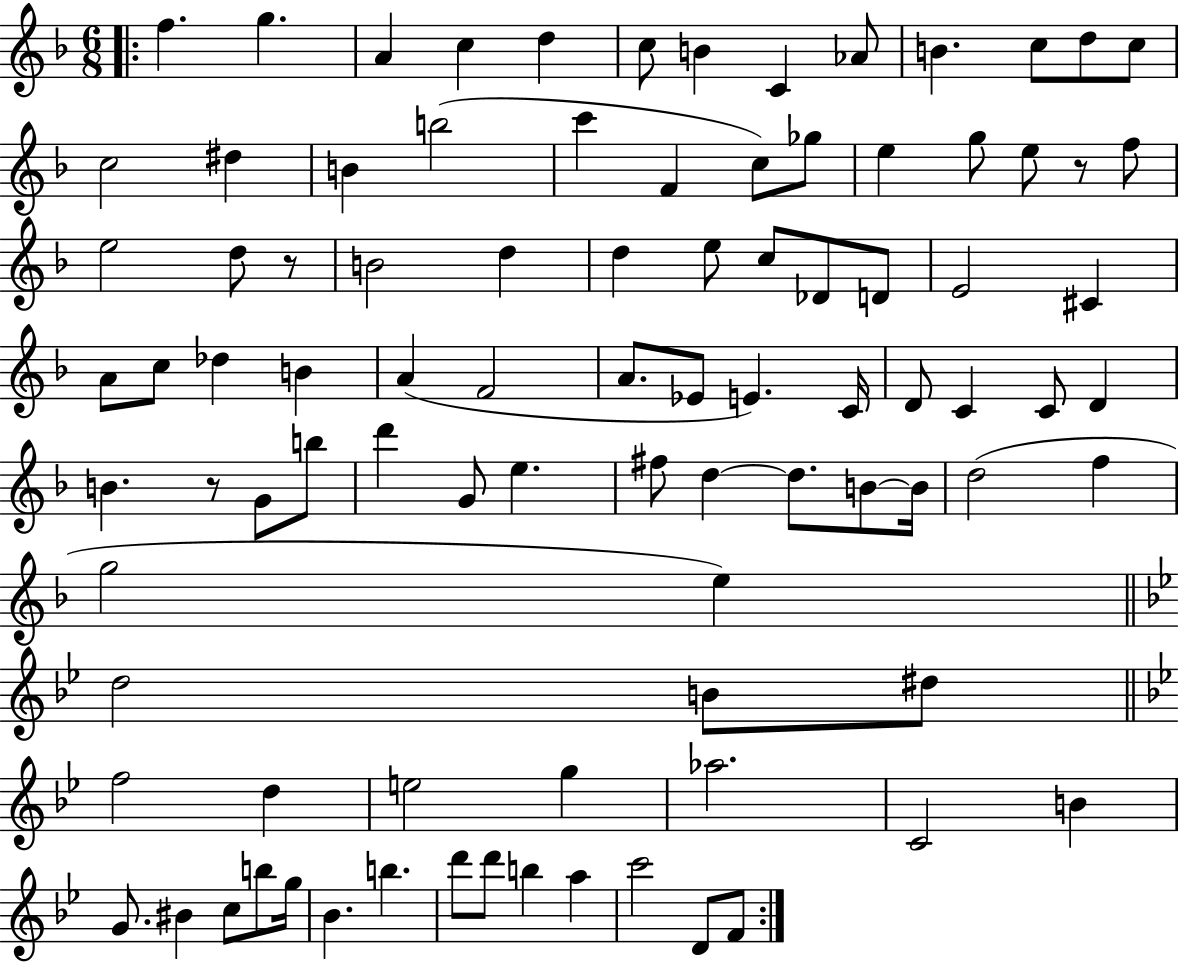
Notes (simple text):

F5/q. G5/q. A4/q C5/q D5/q C5/e B4/q C4/q Ab4/e B4/q. C5/e D5/e C5/e C5/h D#5/q B4/q B5/h C6/q F4/q C5/e Gb5/e E5/q G5/e E5/e R/e F5/e E5/h D5/e R/e B4/h D5/q D5/q E5/e C5/e Db4/e D4/e E4/h C#4/q A4/e C5/e Db5/q B4/q A4/q F4/h A4/e. Eb4/e E4/q. C4/s D4/e C4/q C4/e D4/q B4/q. R/e G4/e B5/e D6/q G4/e E5/q. F#5/e D5/q D5/e. B4/e B4/s D5/h F5/q G5/h E5/q D5/h B4/e D#5/e F5/h D5/q E5/h G5/q Ab5/h. C4/h B4/q G4/e. B#4/q C5/e B5/e G5/s Bb4/q. B5/q. D6/e D6/e B5/q A5/q C6/h D4/e F4/e